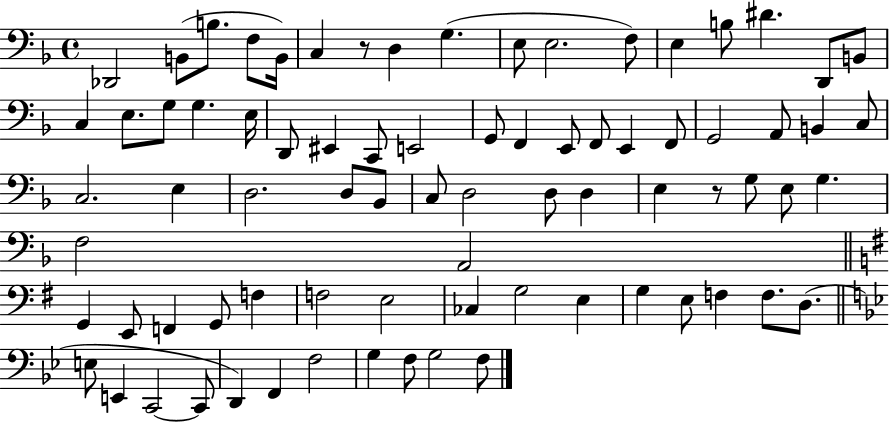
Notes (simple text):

Db2/h B2/e B3/e. F3/e B2/s C3/q R/e D3/q G3/q. E3/e E3/h. F3/e E3/q B3/e D#4/q. D2/e B2/e C3/q E3/e. G3/e G3/q. E3/s D2/e E#2/q C2/e E2/h G2/e F2/q E2/e F2/e E2/q F2/e G2/h A2/e B2/q C3/e C3/h. E3/q D3/h. D3/e Bb2/e C3/e D3/h D3/e D3/q E3/q R/e G3/e E3/e G3/q. F3/h A2/h G2/q E2/e F2/q G2/e F3/q F3/h E3/h Cb3/q G3/h E3/q G3/q E3/e F3/q F3/e. D3/e. E3/e E2/q C2/h C2/e D2/q F2/q F3/h G3/q F3/e G3/h F3/e